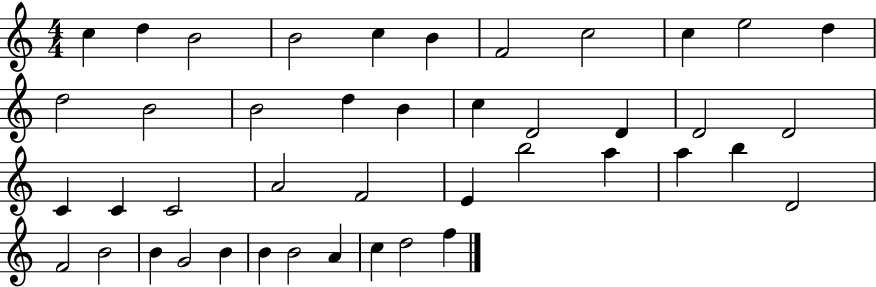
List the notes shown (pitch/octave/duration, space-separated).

C5/q D5/q B4/h B4/h C5/q B4/q F4/h C5/h C5/q E5/h D5/q D5/h B4/h B4/h D5/q B4/q C5/q D4/h D4/q D4/h D4/h C4/q C4/q C4/h A4/h F4/h E4/q B5/h A5/q A5/q B5/q D4/h F4/h B4/h B4/q G4/h B4/q B4/q B4/h A4/q C5/q D5/h F5/q